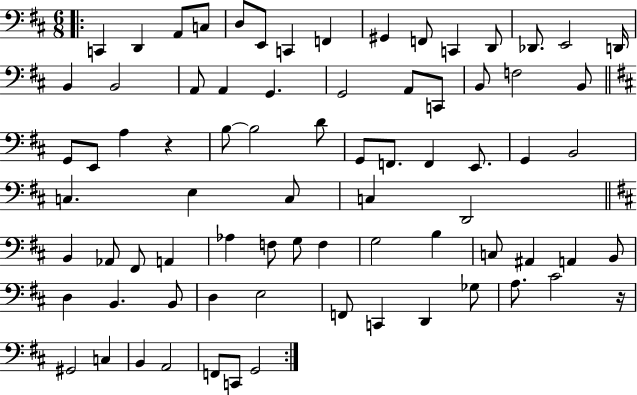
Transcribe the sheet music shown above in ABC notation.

X:1
T:
M:6/8
L:1/8
K:D clef=bass
|: =C,,2 D,,2 A,, =C, | D, E,, =C,,2 =F,,2 | ^G,,2 =F,, =C,,2 D,, | _D,,3/2 E,,4 =D,,/2 |
B,,2 B,,4 | A,, A,,2 G,,3 | G,,4 A,, =C,, | B,, =F,4 B,, ||
K:D clef=bass
G,, E,, A,2 z2 | B,- B,4 D | G,, =F,,3/2 =F,,2 E,,3/2 | G,,2 B,,4 |
=C,3 E,2 =C, | =C,2 D,,4 ||
K:D clef=bass
B,,2 _A,, F,, =A,,2 | _A,2 =F, G, =F,2 | G,4 B,2 | =C, ^A,,2 =A,,2 B,, |
D,2 B,,3 B,, | D,2 E,4 | =F,, =C,,2 D,,2 _G, | A,3/2 C4 z/2 |
^G,,4 =C,2 | B,,2 A,,4 | =F,, =C,, G,,4 :|